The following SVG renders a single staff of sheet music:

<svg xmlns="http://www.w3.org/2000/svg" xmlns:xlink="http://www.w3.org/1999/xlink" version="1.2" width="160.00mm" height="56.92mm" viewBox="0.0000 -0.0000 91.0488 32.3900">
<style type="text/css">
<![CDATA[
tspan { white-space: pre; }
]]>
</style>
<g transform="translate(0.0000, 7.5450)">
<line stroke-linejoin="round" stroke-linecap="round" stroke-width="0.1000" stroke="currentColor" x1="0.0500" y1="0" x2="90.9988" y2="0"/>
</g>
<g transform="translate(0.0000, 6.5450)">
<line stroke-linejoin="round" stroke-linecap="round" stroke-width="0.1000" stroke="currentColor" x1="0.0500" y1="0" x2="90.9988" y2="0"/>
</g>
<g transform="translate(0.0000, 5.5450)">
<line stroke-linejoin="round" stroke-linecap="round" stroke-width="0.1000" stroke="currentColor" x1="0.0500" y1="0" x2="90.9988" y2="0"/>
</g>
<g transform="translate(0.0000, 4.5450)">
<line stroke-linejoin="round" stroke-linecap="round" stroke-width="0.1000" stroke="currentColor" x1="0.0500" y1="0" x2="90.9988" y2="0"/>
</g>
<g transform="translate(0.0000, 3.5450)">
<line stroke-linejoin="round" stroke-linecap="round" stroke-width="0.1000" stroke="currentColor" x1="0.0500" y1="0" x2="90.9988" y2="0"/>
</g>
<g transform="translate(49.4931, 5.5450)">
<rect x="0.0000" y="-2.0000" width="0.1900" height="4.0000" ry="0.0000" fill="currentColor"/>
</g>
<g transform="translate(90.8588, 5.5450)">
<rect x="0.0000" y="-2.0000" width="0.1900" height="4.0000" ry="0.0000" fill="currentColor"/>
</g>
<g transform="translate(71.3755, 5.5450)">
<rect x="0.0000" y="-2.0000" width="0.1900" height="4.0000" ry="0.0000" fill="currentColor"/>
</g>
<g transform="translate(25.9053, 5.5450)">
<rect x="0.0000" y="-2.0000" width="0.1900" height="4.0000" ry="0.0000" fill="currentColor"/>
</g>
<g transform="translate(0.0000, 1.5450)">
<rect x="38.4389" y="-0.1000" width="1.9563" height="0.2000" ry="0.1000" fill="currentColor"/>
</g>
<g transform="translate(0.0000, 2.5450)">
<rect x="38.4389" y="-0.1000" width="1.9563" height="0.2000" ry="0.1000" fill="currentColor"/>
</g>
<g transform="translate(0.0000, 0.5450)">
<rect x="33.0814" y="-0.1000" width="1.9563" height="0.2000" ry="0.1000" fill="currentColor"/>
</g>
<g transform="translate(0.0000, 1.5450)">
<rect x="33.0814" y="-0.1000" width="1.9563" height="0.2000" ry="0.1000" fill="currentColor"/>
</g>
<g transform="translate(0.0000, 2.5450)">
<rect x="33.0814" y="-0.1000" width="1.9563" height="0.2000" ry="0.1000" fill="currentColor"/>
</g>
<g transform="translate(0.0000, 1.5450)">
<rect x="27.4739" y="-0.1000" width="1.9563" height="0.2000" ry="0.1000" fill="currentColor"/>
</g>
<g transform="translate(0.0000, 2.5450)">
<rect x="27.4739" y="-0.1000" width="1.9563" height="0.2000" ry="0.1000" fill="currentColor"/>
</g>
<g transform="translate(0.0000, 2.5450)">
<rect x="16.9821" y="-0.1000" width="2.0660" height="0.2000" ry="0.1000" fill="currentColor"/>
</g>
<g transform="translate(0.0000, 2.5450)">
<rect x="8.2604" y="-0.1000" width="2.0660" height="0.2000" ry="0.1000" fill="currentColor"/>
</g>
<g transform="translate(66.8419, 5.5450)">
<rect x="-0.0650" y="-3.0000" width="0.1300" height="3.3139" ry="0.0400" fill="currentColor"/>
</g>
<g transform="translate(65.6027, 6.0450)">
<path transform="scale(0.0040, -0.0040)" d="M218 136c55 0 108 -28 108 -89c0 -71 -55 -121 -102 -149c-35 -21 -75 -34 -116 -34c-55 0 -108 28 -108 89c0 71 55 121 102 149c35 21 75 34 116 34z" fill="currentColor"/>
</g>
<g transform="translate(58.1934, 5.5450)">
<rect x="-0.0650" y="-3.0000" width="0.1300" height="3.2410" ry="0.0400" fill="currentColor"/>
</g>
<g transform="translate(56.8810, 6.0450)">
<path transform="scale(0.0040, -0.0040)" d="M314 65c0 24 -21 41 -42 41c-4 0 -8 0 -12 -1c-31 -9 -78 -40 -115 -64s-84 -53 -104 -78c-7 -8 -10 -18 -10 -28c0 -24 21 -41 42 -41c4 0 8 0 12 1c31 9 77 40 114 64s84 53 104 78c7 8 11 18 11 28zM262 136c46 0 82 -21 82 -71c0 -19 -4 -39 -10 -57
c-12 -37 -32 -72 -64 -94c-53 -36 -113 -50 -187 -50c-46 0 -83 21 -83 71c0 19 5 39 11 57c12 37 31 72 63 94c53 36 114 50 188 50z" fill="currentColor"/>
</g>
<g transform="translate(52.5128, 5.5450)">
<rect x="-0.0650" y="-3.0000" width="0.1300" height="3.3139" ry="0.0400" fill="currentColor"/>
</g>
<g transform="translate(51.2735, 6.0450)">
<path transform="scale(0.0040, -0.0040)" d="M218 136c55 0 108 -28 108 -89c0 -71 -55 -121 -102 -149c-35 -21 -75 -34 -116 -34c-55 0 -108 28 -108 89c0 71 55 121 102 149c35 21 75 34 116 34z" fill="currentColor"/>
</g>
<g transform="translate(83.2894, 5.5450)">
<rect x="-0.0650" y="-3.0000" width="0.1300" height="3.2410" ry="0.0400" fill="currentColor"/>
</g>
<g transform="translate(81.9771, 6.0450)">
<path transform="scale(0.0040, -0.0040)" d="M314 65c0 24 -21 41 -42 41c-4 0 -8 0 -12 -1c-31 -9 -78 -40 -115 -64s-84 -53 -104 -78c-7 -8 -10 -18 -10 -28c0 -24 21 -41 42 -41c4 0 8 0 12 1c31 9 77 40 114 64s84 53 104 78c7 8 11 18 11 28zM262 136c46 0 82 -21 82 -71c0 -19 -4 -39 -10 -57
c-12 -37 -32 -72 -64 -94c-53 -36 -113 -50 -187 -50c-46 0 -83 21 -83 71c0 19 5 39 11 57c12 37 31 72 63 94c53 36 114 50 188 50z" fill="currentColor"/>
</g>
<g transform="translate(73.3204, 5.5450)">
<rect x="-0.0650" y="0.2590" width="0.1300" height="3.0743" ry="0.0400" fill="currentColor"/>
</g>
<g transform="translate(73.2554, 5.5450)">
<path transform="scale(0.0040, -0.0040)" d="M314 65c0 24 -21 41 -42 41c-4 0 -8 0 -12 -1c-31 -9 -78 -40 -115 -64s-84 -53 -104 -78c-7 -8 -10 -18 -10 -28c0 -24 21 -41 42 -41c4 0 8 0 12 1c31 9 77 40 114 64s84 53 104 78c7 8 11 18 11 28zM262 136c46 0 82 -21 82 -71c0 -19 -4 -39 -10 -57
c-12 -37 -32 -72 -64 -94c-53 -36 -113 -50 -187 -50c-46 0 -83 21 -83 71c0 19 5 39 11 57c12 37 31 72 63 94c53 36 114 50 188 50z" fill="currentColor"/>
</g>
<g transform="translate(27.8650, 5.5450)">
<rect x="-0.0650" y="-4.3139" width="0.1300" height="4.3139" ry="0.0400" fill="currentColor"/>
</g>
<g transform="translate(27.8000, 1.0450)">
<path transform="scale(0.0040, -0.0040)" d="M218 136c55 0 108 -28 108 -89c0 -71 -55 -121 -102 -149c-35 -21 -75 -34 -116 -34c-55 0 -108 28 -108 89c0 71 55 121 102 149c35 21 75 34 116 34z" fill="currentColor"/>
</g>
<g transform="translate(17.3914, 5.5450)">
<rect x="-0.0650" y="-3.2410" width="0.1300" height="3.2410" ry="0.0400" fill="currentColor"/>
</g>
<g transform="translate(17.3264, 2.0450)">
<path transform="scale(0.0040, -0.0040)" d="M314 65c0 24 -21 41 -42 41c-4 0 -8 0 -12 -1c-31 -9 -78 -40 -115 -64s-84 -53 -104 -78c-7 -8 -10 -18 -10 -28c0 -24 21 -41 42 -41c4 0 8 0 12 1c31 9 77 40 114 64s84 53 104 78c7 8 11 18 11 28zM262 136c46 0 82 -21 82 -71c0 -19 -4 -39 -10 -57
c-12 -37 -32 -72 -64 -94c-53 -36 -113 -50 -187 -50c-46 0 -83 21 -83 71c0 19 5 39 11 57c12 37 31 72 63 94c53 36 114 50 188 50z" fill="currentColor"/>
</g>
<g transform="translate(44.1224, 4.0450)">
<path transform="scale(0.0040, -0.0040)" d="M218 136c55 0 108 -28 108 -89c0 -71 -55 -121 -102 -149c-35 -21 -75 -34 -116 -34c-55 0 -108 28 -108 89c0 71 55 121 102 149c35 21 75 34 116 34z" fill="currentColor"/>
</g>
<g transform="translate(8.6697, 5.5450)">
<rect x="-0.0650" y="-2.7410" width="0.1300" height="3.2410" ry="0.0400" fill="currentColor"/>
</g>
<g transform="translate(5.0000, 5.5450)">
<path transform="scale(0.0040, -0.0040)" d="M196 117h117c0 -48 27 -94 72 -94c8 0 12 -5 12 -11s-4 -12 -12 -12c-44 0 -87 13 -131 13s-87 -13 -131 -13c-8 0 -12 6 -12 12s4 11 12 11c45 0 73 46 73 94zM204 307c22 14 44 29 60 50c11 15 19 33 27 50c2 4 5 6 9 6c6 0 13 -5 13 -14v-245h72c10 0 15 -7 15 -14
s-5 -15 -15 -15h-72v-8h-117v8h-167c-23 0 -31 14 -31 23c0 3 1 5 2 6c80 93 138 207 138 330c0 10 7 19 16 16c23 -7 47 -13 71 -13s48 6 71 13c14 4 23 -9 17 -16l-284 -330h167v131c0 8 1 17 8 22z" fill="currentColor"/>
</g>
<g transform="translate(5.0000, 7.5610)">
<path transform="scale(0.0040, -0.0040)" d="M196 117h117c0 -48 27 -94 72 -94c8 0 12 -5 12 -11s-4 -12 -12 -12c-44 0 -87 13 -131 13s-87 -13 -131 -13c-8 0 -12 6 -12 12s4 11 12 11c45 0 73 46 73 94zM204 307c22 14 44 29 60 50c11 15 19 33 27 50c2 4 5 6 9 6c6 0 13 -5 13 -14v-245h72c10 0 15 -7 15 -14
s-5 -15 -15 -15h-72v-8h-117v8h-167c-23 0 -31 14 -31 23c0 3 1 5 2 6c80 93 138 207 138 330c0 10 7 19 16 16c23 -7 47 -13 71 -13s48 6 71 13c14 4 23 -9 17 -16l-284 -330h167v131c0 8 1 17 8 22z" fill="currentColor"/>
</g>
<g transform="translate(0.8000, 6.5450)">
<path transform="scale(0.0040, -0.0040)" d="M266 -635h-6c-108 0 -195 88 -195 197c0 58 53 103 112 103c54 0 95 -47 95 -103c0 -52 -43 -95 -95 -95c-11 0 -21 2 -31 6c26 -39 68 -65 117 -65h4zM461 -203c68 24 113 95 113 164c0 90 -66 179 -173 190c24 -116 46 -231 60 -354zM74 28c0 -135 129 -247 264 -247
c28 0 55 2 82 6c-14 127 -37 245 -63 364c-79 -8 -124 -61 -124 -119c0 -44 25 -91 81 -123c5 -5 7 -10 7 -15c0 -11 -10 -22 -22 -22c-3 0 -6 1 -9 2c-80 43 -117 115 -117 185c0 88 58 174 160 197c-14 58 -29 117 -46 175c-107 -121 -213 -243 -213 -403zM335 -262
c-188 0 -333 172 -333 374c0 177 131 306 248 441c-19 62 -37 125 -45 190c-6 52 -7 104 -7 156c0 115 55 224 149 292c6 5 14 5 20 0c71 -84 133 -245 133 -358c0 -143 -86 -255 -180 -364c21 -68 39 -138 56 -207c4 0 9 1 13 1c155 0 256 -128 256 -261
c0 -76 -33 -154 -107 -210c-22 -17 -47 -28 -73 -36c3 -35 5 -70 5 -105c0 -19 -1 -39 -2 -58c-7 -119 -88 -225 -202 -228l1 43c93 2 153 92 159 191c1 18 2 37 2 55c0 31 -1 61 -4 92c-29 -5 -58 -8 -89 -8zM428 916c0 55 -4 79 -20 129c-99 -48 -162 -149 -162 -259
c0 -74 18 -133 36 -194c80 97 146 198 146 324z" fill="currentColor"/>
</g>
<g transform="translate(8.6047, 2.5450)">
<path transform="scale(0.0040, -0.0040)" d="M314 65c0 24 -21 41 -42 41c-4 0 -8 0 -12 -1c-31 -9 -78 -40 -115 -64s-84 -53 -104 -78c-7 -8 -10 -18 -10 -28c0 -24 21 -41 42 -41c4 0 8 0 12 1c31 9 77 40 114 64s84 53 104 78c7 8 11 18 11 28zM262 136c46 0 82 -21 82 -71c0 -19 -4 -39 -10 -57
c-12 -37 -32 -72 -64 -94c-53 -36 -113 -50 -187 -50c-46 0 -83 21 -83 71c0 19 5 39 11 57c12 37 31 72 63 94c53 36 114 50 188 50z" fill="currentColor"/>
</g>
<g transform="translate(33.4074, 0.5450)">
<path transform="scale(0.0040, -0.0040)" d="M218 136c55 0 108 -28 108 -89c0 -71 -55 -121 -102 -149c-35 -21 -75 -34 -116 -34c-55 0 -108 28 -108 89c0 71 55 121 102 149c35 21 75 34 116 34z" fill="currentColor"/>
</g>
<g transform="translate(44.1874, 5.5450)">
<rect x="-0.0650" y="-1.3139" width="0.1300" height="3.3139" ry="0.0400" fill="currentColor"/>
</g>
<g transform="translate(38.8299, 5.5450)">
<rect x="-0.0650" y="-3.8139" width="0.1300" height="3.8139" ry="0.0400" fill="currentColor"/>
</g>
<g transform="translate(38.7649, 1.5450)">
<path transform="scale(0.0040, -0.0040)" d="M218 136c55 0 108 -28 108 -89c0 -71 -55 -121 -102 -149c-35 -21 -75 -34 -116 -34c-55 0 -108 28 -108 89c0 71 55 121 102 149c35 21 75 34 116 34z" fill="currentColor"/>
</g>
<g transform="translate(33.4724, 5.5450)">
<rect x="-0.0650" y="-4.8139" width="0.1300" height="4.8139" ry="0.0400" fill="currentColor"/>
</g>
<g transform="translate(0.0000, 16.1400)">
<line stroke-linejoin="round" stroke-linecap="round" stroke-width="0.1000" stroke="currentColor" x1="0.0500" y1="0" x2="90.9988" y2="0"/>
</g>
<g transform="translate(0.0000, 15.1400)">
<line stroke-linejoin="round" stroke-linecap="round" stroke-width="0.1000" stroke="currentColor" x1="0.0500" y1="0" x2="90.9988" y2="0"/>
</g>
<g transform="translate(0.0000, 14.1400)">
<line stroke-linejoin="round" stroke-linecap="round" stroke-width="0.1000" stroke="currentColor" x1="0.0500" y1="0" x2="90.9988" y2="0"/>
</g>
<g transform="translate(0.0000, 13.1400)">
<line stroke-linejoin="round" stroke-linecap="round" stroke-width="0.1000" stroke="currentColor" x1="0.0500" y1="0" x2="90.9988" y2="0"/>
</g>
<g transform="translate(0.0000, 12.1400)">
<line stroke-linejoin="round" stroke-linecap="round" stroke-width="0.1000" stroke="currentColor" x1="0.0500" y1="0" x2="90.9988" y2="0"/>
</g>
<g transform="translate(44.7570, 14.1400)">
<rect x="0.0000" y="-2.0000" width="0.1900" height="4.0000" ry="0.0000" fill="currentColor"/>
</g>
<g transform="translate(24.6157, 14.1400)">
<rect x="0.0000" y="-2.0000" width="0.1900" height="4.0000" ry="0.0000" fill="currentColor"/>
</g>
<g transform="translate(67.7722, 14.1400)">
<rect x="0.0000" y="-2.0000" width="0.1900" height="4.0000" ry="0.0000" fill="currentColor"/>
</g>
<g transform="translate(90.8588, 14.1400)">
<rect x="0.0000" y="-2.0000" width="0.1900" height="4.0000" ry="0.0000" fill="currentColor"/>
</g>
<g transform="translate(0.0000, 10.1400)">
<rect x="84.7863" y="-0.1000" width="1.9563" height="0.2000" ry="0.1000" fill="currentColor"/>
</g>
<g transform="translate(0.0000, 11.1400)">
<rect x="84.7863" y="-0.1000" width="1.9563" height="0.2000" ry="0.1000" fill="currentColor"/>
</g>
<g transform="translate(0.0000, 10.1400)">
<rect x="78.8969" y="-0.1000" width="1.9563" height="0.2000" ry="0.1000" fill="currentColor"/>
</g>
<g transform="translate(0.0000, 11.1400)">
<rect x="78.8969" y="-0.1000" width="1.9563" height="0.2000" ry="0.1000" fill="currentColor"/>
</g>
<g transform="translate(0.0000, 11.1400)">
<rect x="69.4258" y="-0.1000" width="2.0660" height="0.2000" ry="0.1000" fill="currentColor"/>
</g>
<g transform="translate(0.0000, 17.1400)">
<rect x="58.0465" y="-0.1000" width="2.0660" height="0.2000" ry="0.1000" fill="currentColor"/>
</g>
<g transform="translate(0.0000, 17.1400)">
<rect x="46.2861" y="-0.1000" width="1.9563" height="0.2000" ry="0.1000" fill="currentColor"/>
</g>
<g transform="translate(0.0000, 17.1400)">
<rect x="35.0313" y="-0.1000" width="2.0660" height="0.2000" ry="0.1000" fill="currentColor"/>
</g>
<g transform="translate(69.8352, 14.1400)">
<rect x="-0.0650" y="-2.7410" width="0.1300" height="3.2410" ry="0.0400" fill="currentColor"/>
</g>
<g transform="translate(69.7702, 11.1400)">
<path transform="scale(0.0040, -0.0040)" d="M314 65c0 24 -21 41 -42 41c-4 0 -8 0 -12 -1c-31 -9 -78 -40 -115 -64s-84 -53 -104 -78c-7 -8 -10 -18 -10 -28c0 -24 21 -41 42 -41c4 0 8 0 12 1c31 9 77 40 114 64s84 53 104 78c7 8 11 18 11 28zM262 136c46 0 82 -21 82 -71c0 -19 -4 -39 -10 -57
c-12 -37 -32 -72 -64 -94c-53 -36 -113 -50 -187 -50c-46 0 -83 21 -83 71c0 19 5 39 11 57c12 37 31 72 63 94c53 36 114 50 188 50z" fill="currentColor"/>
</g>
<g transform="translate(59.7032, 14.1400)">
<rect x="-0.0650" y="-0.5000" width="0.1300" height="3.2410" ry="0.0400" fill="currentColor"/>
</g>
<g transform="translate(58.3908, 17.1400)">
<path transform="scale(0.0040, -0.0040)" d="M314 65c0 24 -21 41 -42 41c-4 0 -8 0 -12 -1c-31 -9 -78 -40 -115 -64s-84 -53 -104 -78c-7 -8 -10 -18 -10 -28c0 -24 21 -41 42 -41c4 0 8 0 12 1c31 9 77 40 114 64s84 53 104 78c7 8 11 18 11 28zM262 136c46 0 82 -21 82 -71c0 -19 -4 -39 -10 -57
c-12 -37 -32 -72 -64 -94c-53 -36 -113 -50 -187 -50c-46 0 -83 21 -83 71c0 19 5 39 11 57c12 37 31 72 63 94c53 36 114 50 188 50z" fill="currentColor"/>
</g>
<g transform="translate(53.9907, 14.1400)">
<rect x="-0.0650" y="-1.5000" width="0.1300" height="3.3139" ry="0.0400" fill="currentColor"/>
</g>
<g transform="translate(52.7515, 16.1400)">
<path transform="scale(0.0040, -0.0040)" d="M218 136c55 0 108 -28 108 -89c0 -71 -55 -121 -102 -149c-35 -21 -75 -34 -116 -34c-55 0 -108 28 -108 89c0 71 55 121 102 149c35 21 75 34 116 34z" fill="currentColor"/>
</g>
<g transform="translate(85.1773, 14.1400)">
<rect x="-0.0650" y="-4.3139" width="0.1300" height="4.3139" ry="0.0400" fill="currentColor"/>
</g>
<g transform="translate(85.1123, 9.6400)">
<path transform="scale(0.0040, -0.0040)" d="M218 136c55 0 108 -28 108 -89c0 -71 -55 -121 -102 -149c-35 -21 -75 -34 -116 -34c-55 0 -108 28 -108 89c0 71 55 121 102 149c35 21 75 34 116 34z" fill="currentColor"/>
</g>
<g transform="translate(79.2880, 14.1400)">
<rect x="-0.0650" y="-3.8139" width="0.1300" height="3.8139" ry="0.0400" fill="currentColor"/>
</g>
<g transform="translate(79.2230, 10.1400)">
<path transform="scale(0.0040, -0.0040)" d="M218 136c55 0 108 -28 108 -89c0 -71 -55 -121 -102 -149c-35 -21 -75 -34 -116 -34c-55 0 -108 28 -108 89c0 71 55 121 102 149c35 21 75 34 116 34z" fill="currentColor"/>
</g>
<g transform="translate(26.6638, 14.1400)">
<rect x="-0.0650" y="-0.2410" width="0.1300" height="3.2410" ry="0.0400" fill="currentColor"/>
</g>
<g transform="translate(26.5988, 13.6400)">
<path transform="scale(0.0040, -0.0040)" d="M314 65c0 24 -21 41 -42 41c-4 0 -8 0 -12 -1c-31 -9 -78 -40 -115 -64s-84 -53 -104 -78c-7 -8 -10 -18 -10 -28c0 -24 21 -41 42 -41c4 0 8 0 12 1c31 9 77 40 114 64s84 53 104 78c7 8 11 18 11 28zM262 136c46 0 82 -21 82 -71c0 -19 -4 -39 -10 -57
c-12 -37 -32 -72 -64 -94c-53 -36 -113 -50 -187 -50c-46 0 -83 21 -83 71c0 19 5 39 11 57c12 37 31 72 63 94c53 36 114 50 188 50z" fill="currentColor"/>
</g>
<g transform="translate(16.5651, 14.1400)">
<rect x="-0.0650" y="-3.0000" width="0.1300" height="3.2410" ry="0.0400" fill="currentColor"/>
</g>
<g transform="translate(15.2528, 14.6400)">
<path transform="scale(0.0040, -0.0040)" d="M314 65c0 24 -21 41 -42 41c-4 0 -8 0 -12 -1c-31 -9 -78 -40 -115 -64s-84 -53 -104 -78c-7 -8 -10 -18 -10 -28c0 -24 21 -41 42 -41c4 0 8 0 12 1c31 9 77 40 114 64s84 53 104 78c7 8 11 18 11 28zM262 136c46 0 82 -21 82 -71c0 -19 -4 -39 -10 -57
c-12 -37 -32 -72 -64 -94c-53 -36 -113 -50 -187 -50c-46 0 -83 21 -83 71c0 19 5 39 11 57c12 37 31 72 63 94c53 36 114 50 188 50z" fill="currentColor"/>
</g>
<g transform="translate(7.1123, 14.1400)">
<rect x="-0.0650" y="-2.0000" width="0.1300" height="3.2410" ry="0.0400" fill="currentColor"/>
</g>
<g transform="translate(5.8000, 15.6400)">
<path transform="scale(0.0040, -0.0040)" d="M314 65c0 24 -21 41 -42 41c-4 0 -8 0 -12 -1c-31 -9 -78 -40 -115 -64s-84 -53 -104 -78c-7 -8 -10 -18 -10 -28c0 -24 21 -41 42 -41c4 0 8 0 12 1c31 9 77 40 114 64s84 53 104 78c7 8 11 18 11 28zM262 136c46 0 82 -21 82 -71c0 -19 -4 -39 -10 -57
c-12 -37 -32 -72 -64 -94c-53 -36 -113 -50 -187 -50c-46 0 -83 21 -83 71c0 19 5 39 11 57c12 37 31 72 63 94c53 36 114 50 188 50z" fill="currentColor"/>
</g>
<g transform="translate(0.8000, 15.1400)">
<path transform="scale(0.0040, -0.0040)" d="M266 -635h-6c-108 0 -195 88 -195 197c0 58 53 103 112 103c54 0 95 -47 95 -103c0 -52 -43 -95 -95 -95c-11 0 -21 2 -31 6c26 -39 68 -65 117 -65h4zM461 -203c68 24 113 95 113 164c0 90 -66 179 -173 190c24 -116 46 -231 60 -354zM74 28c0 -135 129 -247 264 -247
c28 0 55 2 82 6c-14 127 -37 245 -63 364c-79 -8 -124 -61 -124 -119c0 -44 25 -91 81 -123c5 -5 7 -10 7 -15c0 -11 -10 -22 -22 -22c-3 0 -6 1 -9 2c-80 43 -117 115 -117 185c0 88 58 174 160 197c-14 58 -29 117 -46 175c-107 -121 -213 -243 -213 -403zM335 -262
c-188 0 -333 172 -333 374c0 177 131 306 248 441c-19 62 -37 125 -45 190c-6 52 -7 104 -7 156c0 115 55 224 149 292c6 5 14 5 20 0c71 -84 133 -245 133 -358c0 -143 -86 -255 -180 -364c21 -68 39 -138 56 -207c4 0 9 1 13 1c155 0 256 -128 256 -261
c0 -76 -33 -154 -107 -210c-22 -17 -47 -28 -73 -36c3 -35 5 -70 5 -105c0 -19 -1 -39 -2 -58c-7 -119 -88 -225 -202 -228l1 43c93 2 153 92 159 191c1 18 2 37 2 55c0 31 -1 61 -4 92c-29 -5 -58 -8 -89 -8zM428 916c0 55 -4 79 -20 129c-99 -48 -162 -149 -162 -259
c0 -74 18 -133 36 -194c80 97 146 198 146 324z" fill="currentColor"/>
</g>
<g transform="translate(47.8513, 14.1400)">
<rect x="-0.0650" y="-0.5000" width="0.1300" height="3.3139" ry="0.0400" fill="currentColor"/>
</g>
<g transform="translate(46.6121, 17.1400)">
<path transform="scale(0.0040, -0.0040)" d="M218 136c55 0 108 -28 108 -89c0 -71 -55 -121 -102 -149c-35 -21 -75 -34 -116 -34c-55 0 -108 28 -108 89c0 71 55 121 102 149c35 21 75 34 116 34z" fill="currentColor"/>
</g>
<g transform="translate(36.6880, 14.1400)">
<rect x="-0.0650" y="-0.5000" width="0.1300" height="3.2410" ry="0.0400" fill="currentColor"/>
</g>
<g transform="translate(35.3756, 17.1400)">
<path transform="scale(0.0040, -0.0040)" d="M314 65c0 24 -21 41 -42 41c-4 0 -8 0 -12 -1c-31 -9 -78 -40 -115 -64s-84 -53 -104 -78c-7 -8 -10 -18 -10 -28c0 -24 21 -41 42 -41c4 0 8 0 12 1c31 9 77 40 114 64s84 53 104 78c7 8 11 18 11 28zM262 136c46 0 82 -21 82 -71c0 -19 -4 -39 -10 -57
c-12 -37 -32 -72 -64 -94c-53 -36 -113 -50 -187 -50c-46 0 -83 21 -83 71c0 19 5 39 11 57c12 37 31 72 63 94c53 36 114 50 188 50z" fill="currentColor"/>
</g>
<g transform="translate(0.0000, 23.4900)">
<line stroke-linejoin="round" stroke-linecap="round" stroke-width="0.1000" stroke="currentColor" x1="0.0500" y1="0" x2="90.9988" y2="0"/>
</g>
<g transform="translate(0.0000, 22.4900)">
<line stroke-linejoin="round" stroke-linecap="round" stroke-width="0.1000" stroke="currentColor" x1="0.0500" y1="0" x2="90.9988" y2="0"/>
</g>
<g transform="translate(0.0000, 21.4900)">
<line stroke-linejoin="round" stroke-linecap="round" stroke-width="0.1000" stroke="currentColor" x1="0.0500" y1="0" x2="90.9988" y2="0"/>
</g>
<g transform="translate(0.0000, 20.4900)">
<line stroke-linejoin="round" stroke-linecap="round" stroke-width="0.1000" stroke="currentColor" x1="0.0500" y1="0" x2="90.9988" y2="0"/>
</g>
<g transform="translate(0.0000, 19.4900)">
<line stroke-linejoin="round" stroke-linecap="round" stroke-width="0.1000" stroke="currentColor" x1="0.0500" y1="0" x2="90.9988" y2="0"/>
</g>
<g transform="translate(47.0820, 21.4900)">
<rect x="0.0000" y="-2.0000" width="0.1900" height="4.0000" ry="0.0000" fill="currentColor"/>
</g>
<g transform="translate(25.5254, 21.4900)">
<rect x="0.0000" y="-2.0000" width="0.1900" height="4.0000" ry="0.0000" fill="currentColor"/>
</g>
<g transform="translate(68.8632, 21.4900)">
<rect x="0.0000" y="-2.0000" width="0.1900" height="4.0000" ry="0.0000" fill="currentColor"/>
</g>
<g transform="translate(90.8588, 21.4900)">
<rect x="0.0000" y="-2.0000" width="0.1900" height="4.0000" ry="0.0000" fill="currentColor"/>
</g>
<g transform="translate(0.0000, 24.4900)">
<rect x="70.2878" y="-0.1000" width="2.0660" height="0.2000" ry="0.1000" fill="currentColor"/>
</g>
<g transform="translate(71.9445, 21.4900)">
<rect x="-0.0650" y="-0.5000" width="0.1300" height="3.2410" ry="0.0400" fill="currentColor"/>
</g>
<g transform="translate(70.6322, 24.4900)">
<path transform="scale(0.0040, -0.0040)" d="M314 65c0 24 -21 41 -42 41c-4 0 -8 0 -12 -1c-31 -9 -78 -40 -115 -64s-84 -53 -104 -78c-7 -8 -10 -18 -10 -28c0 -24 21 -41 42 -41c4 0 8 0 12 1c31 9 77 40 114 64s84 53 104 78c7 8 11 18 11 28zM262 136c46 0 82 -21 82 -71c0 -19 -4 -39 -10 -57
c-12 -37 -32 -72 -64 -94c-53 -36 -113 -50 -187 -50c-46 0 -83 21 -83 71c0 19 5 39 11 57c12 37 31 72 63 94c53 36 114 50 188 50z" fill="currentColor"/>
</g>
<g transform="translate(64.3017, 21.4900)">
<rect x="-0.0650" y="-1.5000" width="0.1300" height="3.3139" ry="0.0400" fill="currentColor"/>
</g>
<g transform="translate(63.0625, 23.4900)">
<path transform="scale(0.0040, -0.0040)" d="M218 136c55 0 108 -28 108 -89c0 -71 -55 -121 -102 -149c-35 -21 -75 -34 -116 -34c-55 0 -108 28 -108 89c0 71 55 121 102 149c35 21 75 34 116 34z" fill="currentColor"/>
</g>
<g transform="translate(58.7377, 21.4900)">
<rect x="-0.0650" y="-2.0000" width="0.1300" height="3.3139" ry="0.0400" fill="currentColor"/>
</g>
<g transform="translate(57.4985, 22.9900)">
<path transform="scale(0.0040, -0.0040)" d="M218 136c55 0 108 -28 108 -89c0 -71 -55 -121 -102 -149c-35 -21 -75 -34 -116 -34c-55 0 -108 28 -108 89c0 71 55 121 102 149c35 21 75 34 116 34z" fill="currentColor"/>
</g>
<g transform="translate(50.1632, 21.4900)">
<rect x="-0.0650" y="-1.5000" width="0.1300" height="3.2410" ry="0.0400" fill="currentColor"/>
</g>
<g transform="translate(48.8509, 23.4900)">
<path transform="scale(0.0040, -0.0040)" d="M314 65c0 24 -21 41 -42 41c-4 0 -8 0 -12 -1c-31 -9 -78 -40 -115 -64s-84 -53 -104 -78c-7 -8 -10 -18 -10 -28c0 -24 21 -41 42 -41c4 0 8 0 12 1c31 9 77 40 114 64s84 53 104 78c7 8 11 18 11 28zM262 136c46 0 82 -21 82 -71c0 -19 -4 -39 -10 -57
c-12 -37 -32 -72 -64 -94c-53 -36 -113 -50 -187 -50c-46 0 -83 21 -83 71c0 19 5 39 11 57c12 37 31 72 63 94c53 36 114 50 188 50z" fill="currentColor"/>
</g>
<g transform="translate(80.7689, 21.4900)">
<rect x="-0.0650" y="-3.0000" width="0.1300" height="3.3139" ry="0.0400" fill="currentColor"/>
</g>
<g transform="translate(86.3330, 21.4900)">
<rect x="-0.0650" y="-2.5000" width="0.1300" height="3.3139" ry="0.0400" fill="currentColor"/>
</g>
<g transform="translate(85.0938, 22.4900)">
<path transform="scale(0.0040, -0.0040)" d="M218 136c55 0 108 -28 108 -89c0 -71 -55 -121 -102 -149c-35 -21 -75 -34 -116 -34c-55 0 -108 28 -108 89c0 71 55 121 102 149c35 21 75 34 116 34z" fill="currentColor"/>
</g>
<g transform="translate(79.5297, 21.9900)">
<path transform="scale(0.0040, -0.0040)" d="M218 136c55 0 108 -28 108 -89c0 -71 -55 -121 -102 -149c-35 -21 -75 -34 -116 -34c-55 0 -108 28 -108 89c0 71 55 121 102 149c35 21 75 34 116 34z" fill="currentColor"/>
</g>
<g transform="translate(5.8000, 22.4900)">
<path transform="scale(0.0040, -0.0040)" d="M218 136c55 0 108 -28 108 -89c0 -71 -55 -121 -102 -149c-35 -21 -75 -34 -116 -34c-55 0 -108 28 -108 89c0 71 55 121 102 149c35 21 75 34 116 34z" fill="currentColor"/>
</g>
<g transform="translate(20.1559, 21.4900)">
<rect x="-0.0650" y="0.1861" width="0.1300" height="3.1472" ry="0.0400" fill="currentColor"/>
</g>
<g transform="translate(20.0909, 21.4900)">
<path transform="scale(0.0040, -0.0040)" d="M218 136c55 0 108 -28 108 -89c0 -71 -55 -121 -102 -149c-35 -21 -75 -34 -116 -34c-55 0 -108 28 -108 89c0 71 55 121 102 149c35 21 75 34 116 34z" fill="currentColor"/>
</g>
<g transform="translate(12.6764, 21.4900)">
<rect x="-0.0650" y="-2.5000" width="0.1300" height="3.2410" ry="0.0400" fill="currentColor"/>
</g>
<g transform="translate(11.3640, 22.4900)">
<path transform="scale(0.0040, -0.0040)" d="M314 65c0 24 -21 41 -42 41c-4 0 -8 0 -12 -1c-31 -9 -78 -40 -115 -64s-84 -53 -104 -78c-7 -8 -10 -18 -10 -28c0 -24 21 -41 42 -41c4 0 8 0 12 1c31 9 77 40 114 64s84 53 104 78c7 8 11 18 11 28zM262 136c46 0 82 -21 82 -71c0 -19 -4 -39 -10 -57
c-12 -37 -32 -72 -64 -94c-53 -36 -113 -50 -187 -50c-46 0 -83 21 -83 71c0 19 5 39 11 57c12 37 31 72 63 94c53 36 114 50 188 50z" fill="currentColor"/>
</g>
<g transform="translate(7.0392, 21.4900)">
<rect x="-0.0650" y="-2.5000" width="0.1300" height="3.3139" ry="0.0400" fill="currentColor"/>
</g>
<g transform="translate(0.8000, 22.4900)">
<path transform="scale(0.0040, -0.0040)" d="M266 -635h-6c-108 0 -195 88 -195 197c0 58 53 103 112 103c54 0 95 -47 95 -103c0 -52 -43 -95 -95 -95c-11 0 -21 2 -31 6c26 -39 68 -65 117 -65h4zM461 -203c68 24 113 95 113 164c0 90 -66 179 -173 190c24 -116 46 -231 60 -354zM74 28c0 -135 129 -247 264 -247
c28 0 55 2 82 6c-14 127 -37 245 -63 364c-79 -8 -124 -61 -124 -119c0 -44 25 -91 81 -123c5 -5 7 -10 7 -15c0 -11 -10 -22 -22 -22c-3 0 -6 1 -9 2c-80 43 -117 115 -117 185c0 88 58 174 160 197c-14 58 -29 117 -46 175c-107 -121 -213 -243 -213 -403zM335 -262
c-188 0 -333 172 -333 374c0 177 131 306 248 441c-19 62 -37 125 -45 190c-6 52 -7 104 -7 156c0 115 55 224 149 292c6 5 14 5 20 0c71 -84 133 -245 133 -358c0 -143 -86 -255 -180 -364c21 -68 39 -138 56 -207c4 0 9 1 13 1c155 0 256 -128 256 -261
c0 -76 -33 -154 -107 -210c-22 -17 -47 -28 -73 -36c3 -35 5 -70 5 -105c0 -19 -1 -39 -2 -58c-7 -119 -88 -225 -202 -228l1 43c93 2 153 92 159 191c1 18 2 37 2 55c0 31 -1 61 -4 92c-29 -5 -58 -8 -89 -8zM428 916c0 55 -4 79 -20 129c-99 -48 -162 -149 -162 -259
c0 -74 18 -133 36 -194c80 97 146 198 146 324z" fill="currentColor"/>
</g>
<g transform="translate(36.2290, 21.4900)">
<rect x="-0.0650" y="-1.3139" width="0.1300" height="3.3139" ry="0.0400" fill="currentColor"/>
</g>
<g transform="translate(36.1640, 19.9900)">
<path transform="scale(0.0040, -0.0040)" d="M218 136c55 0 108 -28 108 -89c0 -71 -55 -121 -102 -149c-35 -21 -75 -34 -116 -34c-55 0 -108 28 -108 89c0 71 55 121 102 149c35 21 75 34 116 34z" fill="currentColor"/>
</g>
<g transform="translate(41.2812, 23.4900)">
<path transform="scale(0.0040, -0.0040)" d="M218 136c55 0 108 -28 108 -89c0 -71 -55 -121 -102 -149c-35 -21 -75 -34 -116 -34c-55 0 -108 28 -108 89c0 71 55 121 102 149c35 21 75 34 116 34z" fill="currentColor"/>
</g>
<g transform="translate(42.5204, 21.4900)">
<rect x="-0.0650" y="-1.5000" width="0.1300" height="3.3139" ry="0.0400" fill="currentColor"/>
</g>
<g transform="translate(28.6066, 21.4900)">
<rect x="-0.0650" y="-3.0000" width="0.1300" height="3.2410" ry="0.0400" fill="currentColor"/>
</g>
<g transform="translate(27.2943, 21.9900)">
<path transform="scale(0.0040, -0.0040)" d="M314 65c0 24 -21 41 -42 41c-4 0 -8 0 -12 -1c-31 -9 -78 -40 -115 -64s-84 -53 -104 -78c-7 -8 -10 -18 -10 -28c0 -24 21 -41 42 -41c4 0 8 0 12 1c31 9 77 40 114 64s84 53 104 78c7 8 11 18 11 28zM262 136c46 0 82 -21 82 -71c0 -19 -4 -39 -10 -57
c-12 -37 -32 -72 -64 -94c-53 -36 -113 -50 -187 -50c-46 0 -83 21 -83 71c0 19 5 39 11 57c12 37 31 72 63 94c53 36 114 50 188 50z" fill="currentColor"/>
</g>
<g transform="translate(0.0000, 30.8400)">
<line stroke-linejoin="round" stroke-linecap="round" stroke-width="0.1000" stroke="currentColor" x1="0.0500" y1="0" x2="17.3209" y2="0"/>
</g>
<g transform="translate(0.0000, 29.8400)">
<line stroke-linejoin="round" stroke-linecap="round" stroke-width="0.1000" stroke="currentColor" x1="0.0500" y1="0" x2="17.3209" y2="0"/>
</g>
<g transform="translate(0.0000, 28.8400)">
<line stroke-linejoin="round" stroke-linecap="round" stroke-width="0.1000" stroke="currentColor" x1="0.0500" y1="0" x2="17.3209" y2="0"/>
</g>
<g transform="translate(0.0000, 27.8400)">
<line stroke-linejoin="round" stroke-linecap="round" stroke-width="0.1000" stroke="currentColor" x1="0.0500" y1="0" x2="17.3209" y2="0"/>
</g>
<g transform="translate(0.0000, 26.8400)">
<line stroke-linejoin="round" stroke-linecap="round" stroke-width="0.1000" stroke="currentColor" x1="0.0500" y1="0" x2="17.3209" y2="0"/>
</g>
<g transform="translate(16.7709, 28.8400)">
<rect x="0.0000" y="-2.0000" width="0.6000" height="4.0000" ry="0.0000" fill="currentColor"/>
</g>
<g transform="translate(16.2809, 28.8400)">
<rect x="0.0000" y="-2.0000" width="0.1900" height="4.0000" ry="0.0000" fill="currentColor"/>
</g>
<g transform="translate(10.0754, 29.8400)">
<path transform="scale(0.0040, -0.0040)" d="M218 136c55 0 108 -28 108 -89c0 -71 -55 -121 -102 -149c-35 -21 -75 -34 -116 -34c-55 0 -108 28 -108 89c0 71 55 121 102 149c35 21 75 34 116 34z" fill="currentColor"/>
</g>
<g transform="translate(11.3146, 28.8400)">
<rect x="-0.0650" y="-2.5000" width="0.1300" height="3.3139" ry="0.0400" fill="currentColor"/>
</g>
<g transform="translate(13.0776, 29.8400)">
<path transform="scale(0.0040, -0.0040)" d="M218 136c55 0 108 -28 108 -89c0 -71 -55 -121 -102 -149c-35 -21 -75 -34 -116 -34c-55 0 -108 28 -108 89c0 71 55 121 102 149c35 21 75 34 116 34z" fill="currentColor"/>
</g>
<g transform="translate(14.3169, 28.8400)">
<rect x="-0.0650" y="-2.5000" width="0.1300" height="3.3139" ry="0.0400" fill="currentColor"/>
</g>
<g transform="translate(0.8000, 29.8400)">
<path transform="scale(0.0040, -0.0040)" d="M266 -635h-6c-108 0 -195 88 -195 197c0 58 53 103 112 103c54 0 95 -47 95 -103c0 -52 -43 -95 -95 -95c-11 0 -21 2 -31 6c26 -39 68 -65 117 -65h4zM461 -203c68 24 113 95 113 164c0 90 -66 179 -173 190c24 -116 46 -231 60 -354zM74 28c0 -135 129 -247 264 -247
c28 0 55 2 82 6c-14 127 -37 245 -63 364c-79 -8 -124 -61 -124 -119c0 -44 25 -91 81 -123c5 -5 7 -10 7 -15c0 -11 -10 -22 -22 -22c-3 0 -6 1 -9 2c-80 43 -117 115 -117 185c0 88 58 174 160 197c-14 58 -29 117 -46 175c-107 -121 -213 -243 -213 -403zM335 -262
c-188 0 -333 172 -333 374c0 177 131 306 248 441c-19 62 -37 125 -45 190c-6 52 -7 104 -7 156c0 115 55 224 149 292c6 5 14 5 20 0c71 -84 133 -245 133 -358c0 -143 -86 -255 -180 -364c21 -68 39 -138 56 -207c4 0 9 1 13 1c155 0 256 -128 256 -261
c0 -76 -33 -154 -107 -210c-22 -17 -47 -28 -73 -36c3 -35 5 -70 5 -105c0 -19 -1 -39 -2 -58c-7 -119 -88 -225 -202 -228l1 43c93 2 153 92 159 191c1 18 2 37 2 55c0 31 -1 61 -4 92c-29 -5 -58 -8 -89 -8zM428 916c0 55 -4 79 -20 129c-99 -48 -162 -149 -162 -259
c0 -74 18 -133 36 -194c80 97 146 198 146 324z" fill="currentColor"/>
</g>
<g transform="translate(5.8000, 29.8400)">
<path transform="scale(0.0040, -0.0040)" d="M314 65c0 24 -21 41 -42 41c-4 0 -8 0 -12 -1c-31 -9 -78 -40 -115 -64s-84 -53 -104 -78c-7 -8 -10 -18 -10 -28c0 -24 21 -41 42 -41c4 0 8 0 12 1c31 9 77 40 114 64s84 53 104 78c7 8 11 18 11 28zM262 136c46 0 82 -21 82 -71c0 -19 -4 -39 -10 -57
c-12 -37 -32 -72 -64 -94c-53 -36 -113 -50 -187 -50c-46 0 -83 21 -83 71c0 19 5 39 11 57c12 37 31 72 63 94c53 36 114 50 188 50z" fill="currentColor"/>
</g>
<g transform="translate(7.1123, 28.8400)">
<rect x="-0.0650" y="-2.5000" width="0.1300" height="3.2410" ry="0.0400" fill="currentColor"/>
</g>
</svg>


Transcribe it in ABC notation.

X:1
T:
M:4/4
L:1/8
K:C
a4 b4 | d'2 e'2 c'2 e2 | A2 A4 A2 | B4 A4 |
F4 A4 | c4 C4 | C2 E2 C4 | a4 c'2 d'2 |
G2 G4 B2 | A4 e2 E2 | E4 F2 E2 | C4 A2 G2 |
G4 G2 G2 |]